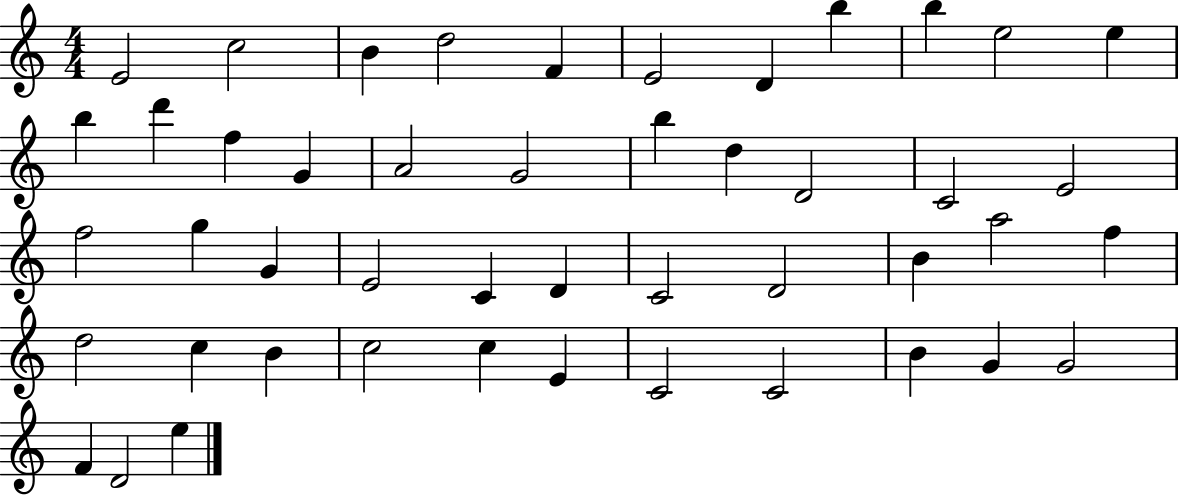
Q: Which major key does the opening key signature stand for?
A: C major